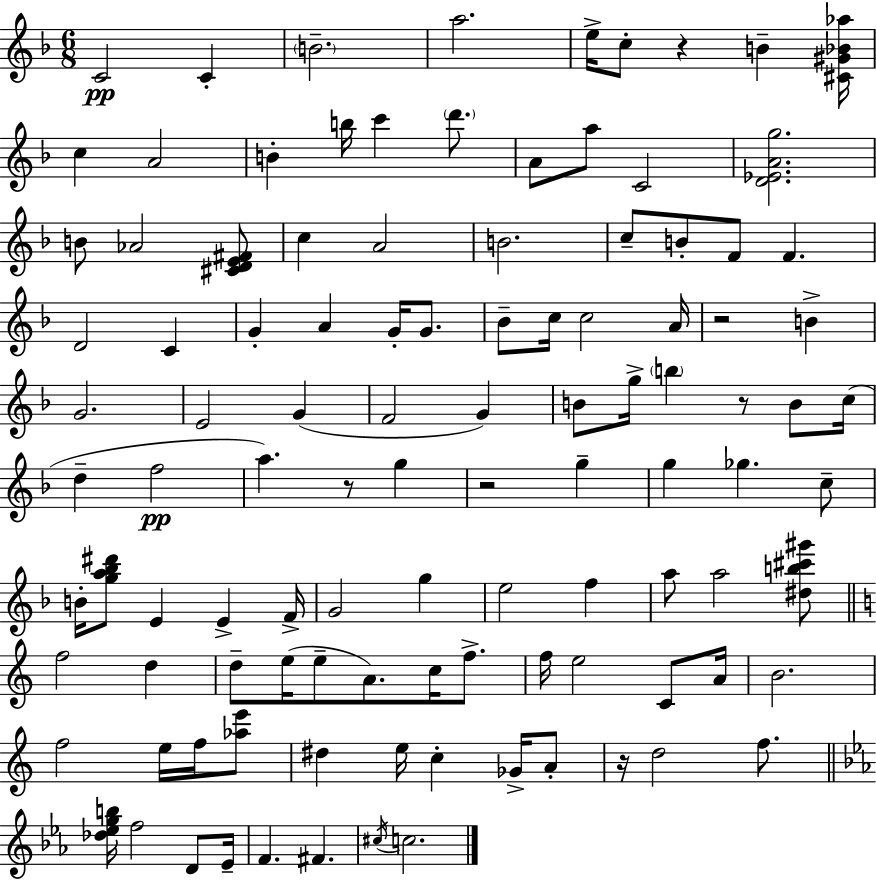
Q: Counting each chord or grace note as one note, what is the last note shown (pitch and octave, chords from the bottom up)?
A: C5